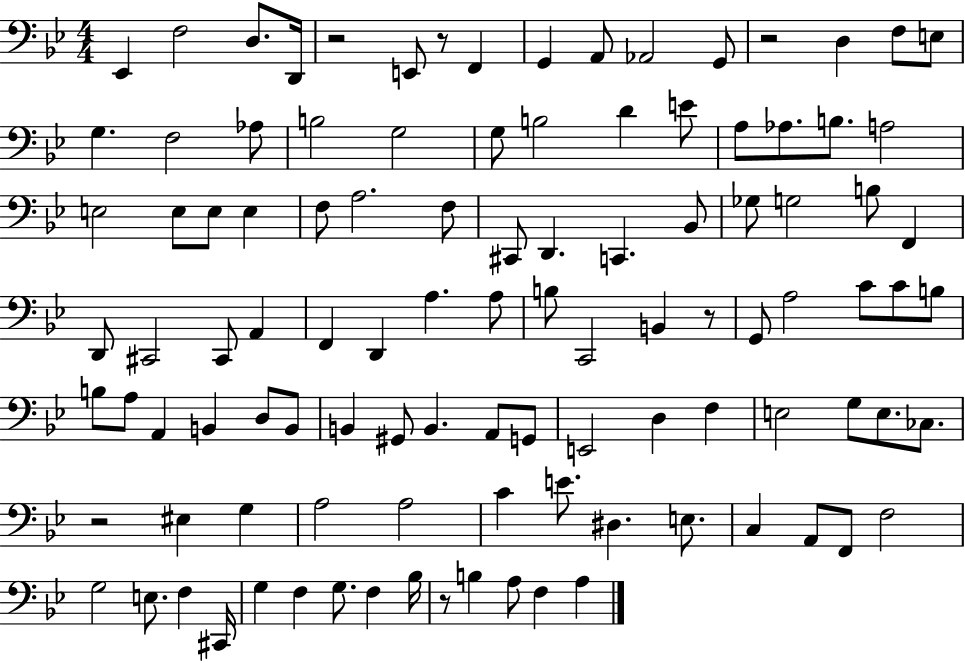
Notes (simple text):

Eb2/q F3/h D3/e. D2/s R/h E2/e R/e F2/q G2/q A2/e Ab2/h G2/e R/h D3/q F3/e E3/e G3/q. F3/h Ab3/e B3/h G3/h G3/e B3/h D4/q E4/e A3/e Ab3/e. B3/e. A3/h E3/h E3/e E3/e E3/q F3/e A3/h. F3/e C#2/e D2/q. C2/q. Bb2/e Gb3/e G3/h B3/e F2/q D2/e C#2/h C#2/e A2/q F2/q D2/q A3/q. A3/e B3/e C2/h B2/q R/e G2/e A3/h C4/e C4/e B3/e B3/e A3/e A2/q B2/q D3/e B2/e B2/q G#2/e B2/q. A2/e G2/e E2/h D3/q F3/q E3/h G3/e E3/e. Cb3/e. R/h E#3/q G3/q A3/h A3/h C4/q E4/e. D#3/q. E3/e. C3/q A2/e F2/e F3/h G3/h E3/e. F3/q C#2/s G3/q F3/q G3/e. F3/q Bb3/s R/e B3/q A3/e F3/q A3/q